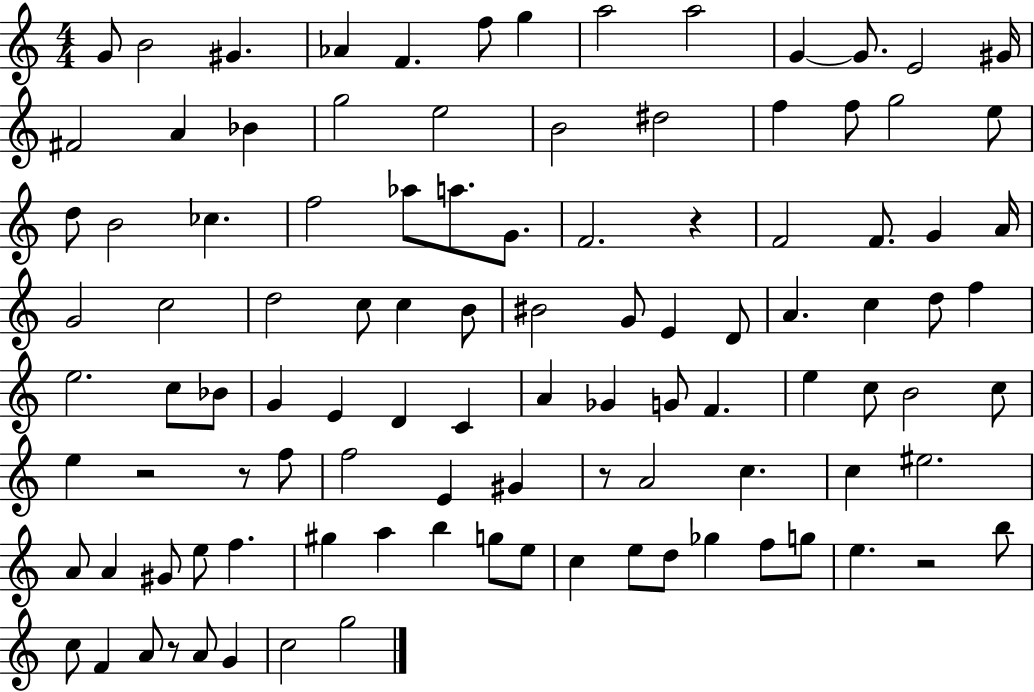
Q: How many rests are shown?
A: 6